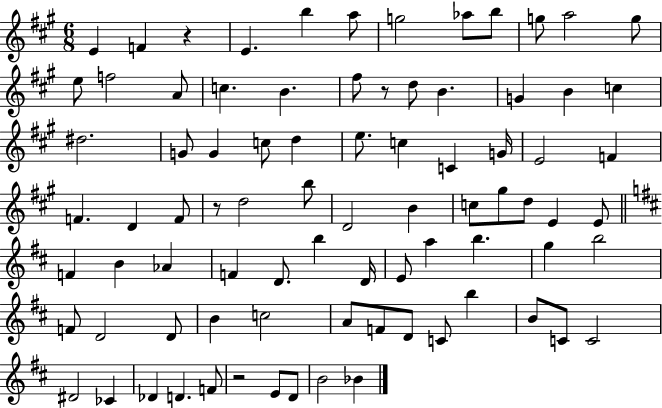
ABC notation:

X:1
T:
M:6/8
L:1/8
K:A
E2 =F2 z2 | E3 b2 a | =g4 _a b | =g a4 =g |
e =f4 A | =c3 B3 | f z d B3 | =G2 B2 =c2 |
^d6 | =G =G2 =c d2 | e3/2 =c2 =C2 =G/2 | E4 =F2 |
=F3 D2 =F | z d4 b | D4 B2 | =c g d E2 E ||
K:D
=F2 B2 _A2 | =F2 D3/2 b2 D/2 | E a2 b3 | g2 b4 |
=F D4 D | B2 =c4 | A =F D =C b2 | B =C =C4 |
^D4 _C2 | _D2 =D3 =F | z4 E D | B4 _B2 |]